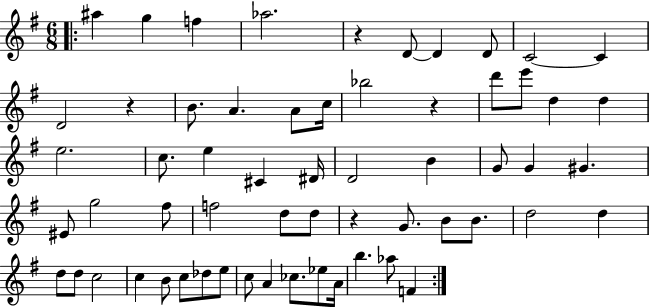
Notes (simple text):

A#5/q G5/q F5/q Ab5/h. R/q D4/e D4/q D4/e C4/h C4/q D4/h R/q B4/e. A4/q. A4/e C5/s Bb5/h R/q D6/e E6/e D5/q D5/q E5/h. C5/e. E5/q C#4/q D#4/s D4/h B4/q G4/e G4/q G#4/q. E#4/e G5/h F#5/e F5/h D5/e D5/e R/q G4/e. B4/e B4/e. D5/h D5/q D5/e D5/e C5/h C5/q B4/e C5/e Db5/e E5/e C5/e A4/q Cb5/e. Eb5/e A4/s B5/q. Ab5/e F4/q